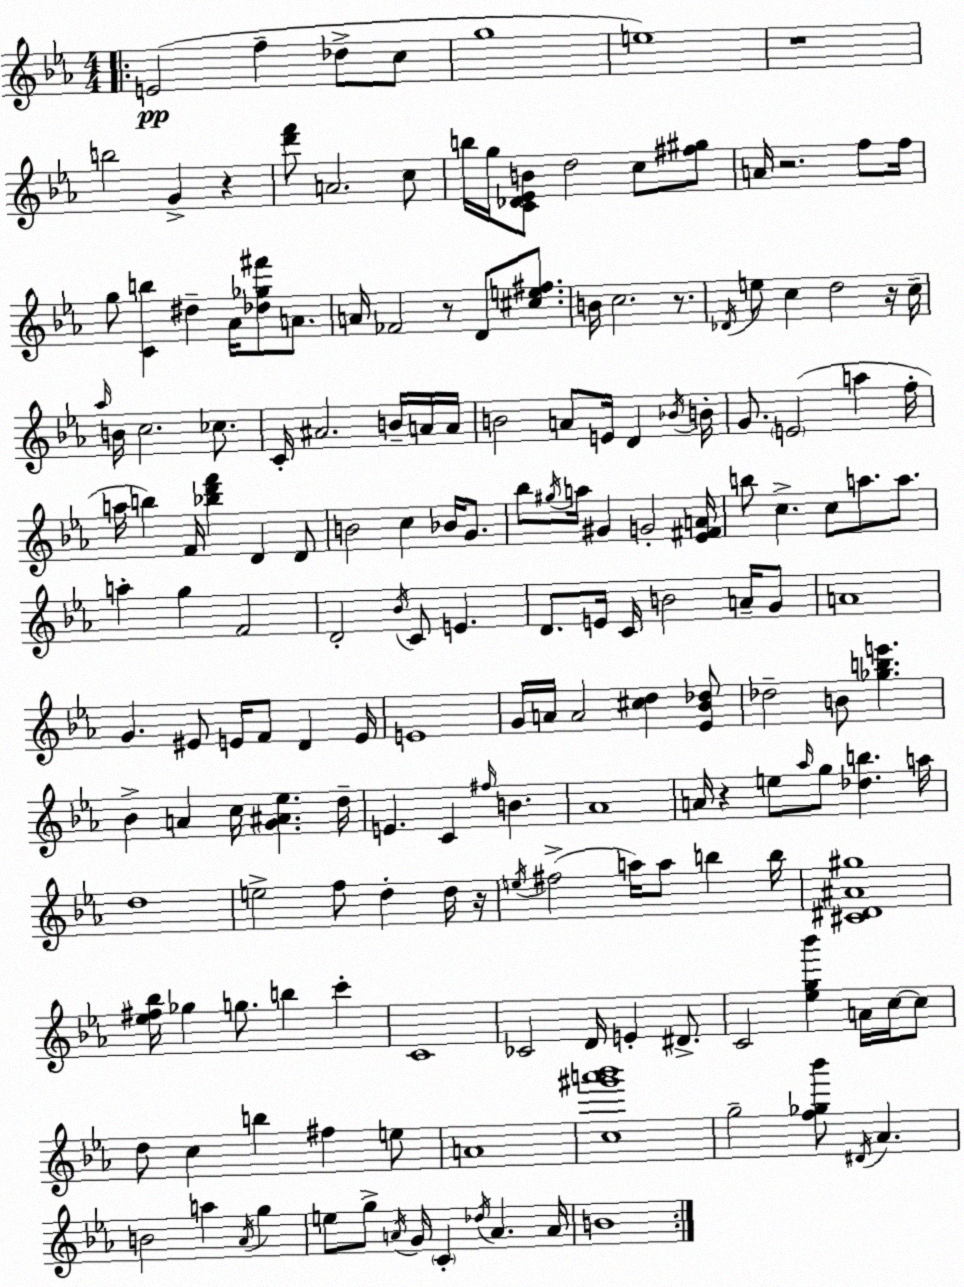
X:1
T:
M:4/4
L:1/8
K:Eb
|: (!pp!=E4 !tenuto!f2 !accent!_d c | g8 | =e8) | z8 |
=b4 !accent!G2 z2 | [d'f'] =A6 c | =b/2 g/2 [C_DE=B] =d4 c [^f^g] | =A/2 z6 f f/2 |
g [C=b]2 !tenuto!^d2 A/2 [_d_g^f'] =A3/2 | =A/2 _F4 z D [^c=e^f]3/2 | =B/2 c6 z3/2 | {/_D/2} =e c2 =d4 z/2 !tenuto!c/2 |
{a/2} =B/2 c6 _c3/2 | .C/2 ^A6 !tenuto!=B/2 =A/2 =A/2 | =B4 =A =E/2 D2 {/_B/2} .=B/2 | G3/2 (=E4 =a2 .f/2 |
=a/2 =b2) F/2 [_bd'f']2 D2 D | =B4 c2 _B/2 G3/2 | b {/^g/2} =a/2 ^G2 .=G4 [E^F=A]/2 | =b !accent!c3 c =a3/2 =a3/2 |
.=a2 g2 F4 | .D4 {/B/2} C =E3 | D3/2 =E/2 C/2 =B4 !tenuto!=A/2 G | =A8 |
G3 ^E =E/2 F D2 =E/2 | =E8 | G/2 =A/2 =A4 [^cd]2 [EB_d] | !tenuto!_d4 =B [_g=b=e']3 |
!accent!B2 =A2 c/2 [G^Ae]3 !tenuto!d/2 | =E3 C2 {^f/2} =B3 | A8 | =A/2 z2 =e {_a/2} g [_d=b]3 =a/2 |
d8 | !accent!=e4 f .d2 d/2 z/2 | {/=e/2} (!accent!^f4 =a/2) =a =b2 =b/2 | [^C^D^A^g]8 |
[e^fb]/2 _g2 =g3/2 =b2 .c'2 | C8 | _C4 D/2 .=E2 !accent!^D3/2 | C4 [egb']2 =A/2 c/2- c |
d c2 =b2 ^f2 =e | =A8 | [c^g'=a'b']8 | !tenuto!g4 [f_gb'] {/^D/2} A3 |
=B4 =a2 {/_A/2} g2 | =e !accent!g {/=A/2} G/2 .C2 {/_d/2} =A3 =A/2 | =B8 :|